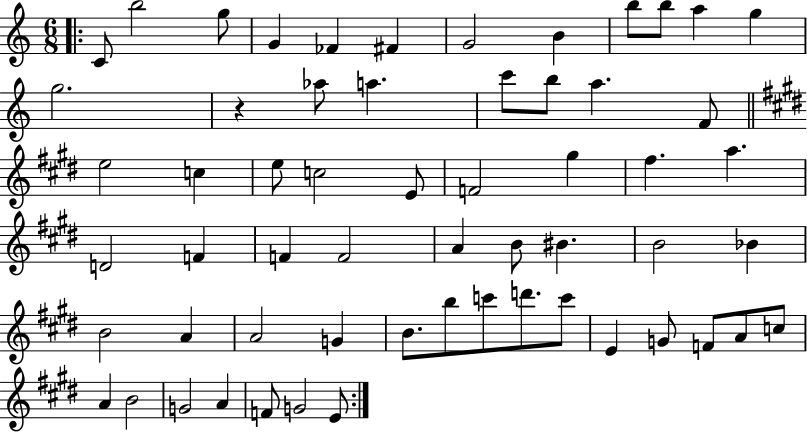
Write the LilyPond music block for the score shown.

{
  \clef treble
  \numericTimeSignature
  \time 6/8
  \key c \major
  \repeat volta 2 { \bar ".|:" c'8 b''2 g''8 | g'4 fes'4 fis'4 | g'2 b'4 | b''8 b''8 a''4 g''4 | \break g''2. | r4 aes''8 a''4. | c'''8 b''8 a''4. f'8 | \bar "||" \break \key e \major e''2 c''4 | e''8 c''2 e'8 | f'2 gis''4 | fis''4. a''4. | \break d'2 f'4 | f'4 f'2 | a'4 b'8 bis'4. | b'2 bes'4 | \break b'2 a'4 | a'2 g'4 | b'8. b''8 c'''8 d'''8. c'''8 | e'4 g'8 f'8 a'8 c''8 | \break a'4 b'2 | g'2 a'4 | f'8 g'2 e'8 | }
}